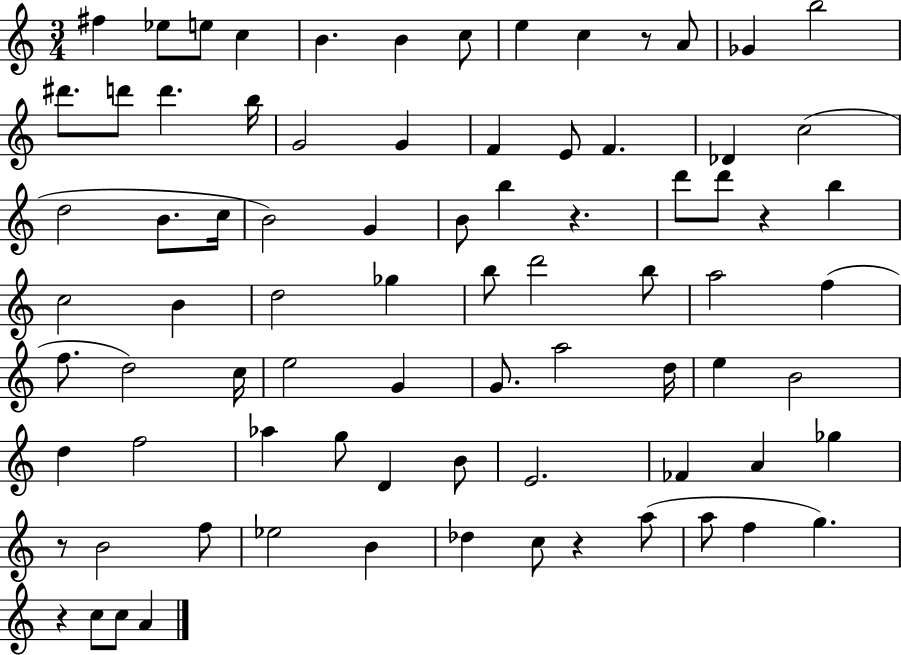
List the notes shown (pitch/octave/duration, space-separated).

F#5/q Eb5/e E5/e C5/q B4/q. B4/q C5/e E5/q C5/q R/e A4/e Gb4/q B5/h D#6/e. D6/e D6/q. B5/s G4/h G4/q F4/q E4/e F4/q. Db4/q C5/h D5/h B4/e. C5/s B4/h G4/q B4/e B5/q R/q. D6/e D6/e R/q B5/q C5/h B4/q D5/h Gb5/q B5/e D6/h B5/e A5/h F5/q F5/e. D5/h C5/s E5/h G4/q G4/e. A5/h D5/s E5/q B4/h D5/q F5/h Ab5/q G5/e D4/q B4/e E4/h. Fb4/q A4/q Gb5/q R/e B4/h F5/e Eb5/h B4/q Db5/q C5/e R/q A5/e A5/e F5/q G5/q. R/q C5/e C5/e A4/q